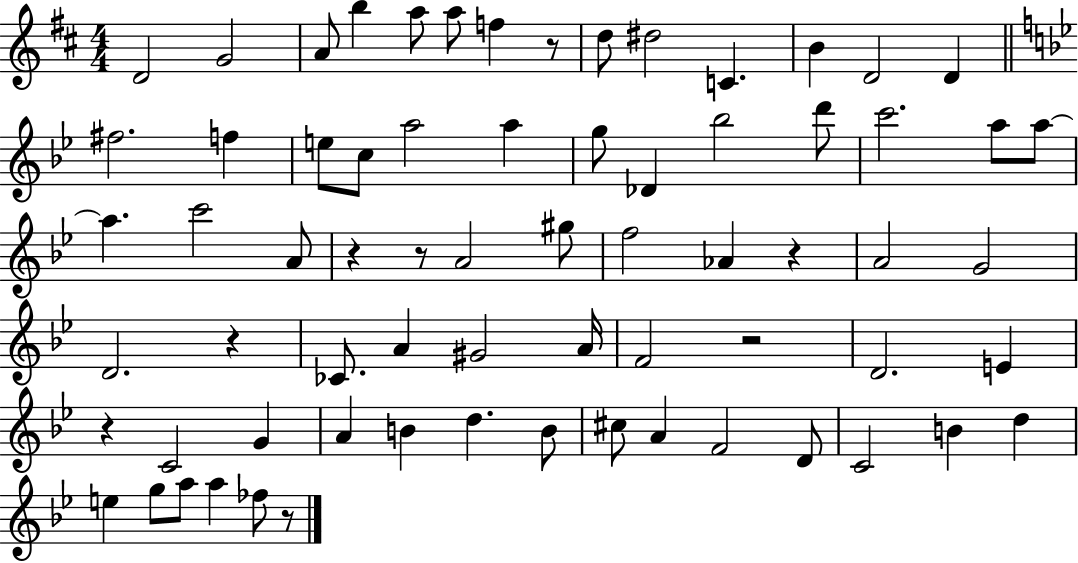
X:1
T:
M:4/4
L:1/8
K:D
D4 G4 | A b2 a a =f2 z | d ^d4 =C3 | B2 D4 D2 ||
K:Bb
^f6 =f2 | =e c a4 a2 | g _D2 b4 =d' | c'6 a a- |
a3 c'4 A | z2 z A4 ^g | f4 _A2 z2 | A4 G4 |
D6 z2 | _C3/2 A2 ^G4 A/2 | F4 z4 | D6 =E2 |
z2 C4 G2 | A2 =B2 d3 =B | ^c A2 F4 D | C4 =B2 d2 |
=e2 g a a2 _f z |]